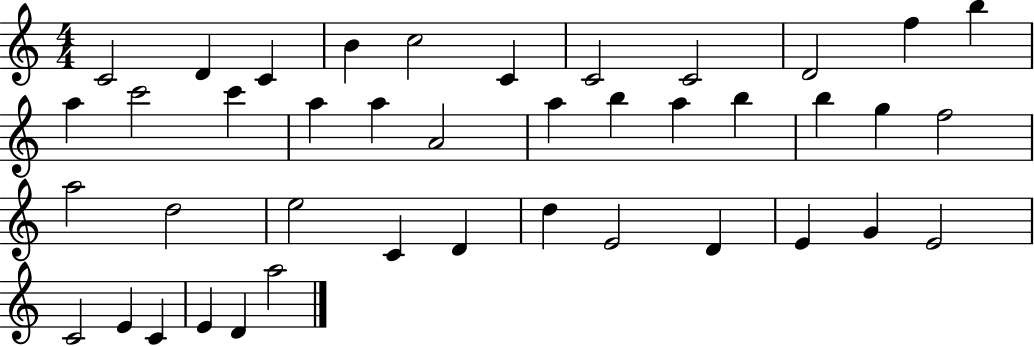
{
  \clef treble
  \numericTimeSignature
  \time 4/4
  \key c \major
  c'2 d'4 c'4 | b'4 c''2 c'4 | c'2 c'2 | d'2 f''4 b''4 | \break a''4 c'''2 c'''4 | a''4 a''4 a'2 | a''4 b''4 a''4 b''4 | b''4 g''4 f''2 | \break a''2 d''2 | e''2 c'4 d'4 | d''4 e'2 d'4 | e'4 g'4 e'2 | \break c'2 e'4 c'4 | e'4 d'4 a''2 | \bar "|."
}